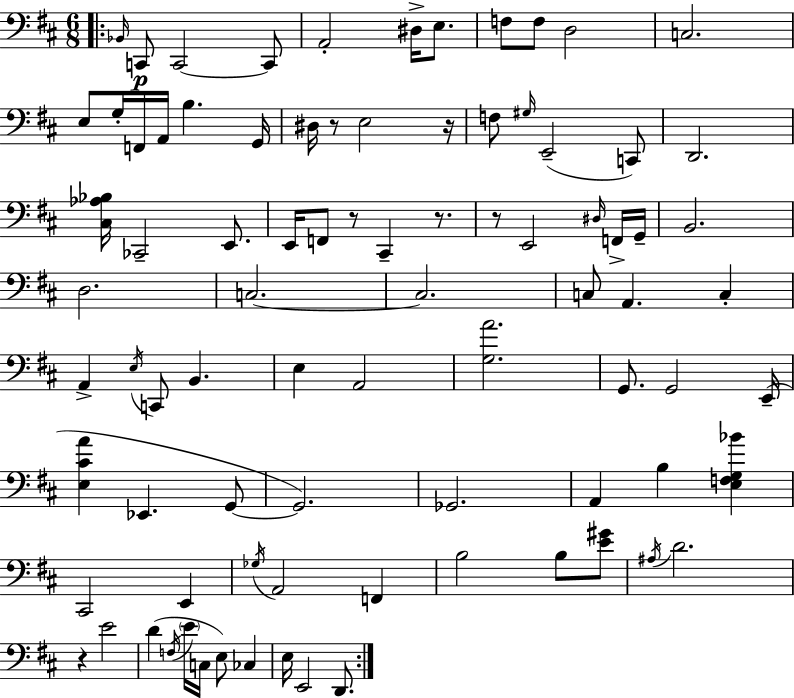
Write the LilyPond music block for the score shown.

{
  \clef bass
  \numericTimeSignature
  \time 6/8
  \key d \major
  \repeat volta 2 { \bar ".|:" \grace { bes,16 }\p c,8 c,2~ c,8 | a,2-. dis16-> e8. | f8 f8 d2 | c2. | \break e8 g16-. f,16 a,16 b4. g,16 | dis16 r8 e2 r16 | f8 \grace { gis16 }( e,2-- c,8) | d,2. | \break <cis aes bes>16 ces,2-- e,8. | e,16 f,8 r8 cis,4-- r8. | r8 e,2 \grace { dis16 } f,16-> g,16-- | b,2. | \break d2. | c2.~ | c2. | c8 a,4. c4-. | \break a,4-> \acciaccatura { e16 } c,8 b,4. | e4 a,2 | <g a'>2. | g,8. g,2 e,16--( | \break <e cis' a'>4 ees,4. g,8~ | g,2.) | ges,2. | a,4 b4 <e f g bes'>4 | \break cis,2 e,4 | \acciaccatura { ges16 } a,2 f,4 | b2 b8 <e' gis'>8 | \acciaccatura { ais16 } d'2. | \break r4 e'2 | d'4( \acciaccatura { f16 } \parenthesize e'16 c16 e8) ces4 | e16 e,2 d,8. | }
}